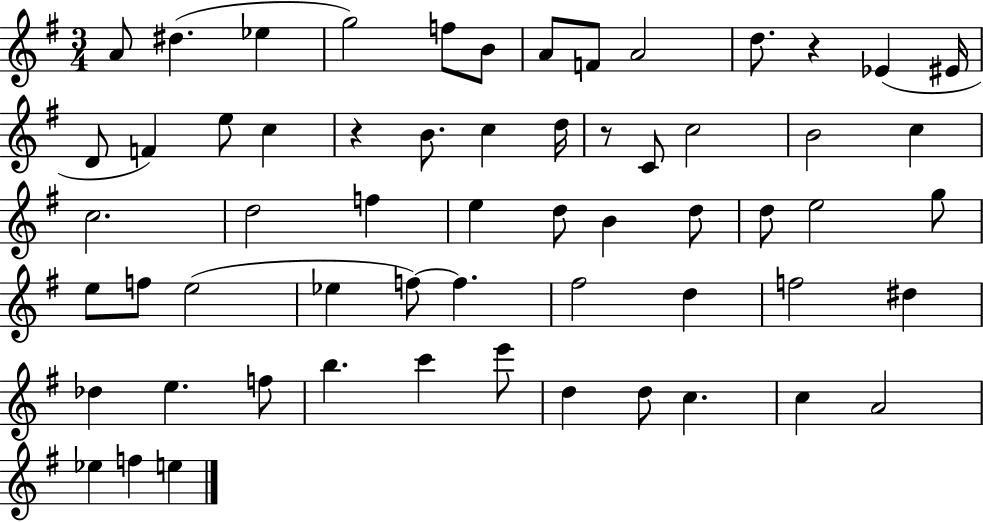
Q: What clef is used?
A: treble